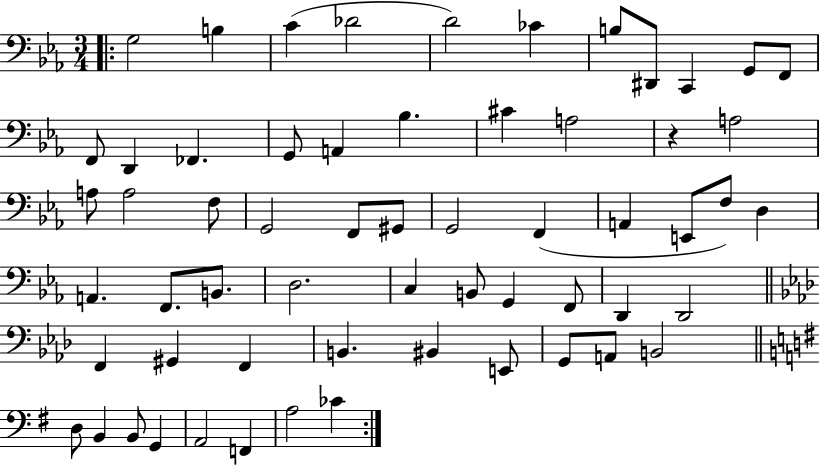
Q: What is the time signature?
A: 3/4